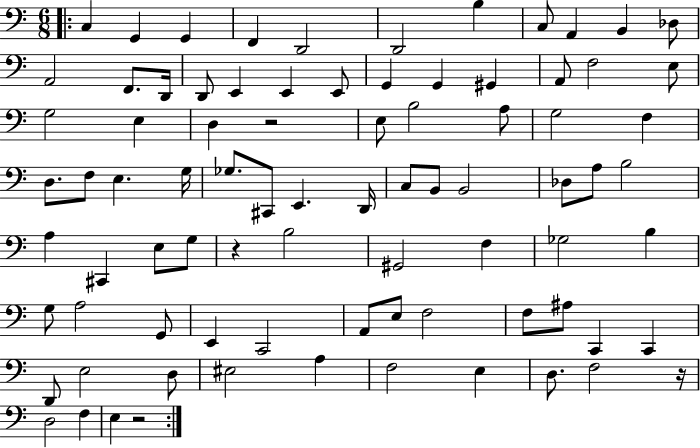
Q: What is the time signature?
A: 6/8